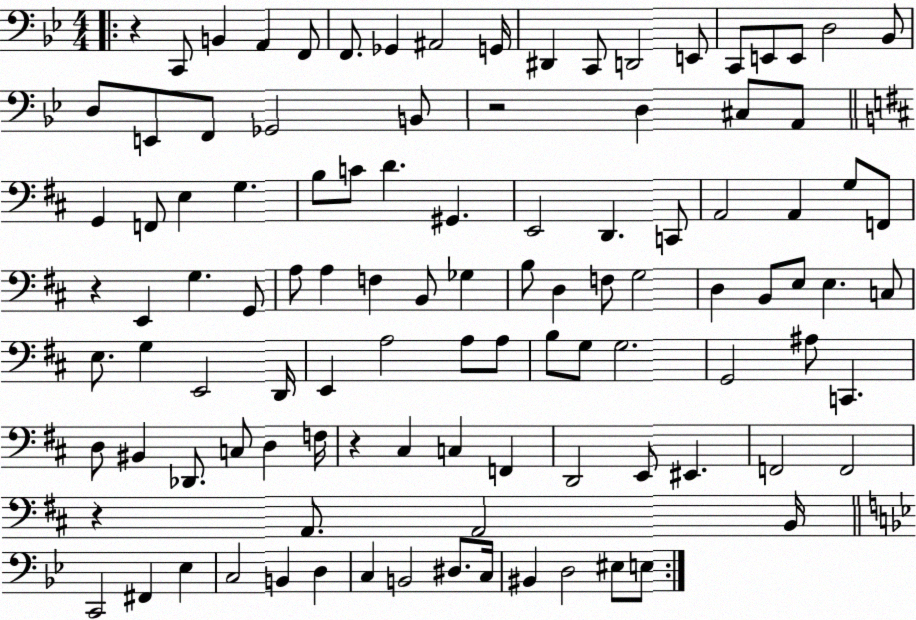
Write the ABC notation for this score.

X:1
T:
M:4/4
L:1/8
K:Bb clef=bass
|: z2 C,, =B,,2 A,,2 F,, | F,,3/2 _G,,2 ^A,,4 =G,,/2 | ^D,,2 C,, =D,,4 =E,, | C,, =E,, =E,, D,4 B,, |
D, =E,, F,, _G,,4 =B,, | z4 D,2 ^C, A,, ||
K:Bm clef=bass
G,,2 =F,, E,2 G,3 | B, =C D3 ^G,,3 | E,,4 D,,3 =C,, | A,,4 A,,2 G, =F,, |
z2 E,,2 G,3 G,, | A, A,2 =F,2 B,, _G,2 | B, D,2 =F, G,4 | D,2 B,, E, E,3 =C, |
E,3/2 G,2 E,,4 D,,/2 | E,,2 A,4 A, A, | B, G, G,6 | G,,4 ^A, =C,,3 |
D, ^B,,2 _D,,3/2 =C, =D,2 =F,/2 | z2 C,2 =C,2 =F,,2 | D,,4 E,, ^E,,3 | =F,,4 =F,,4 |
z2 A,,3/2 A,,4 B,,/2 ||
K:Bb clef=bass
C,,4 ^F,,2 E,2 | C,4 =B,,2 D,2 | C,2 =B,,4 ^D,3/2 C,/2 | ^B,,2 D,4 ^E, =E, :|